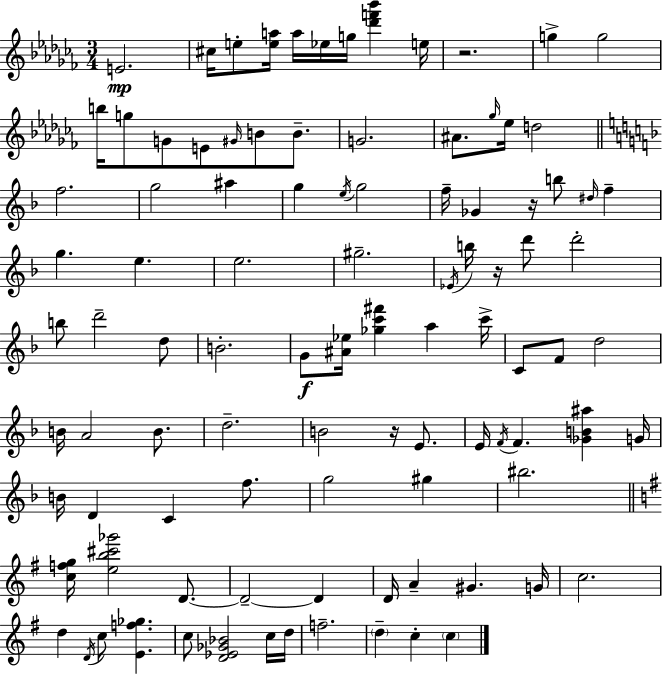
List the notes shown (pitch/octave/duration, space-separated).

E4/h. C#5/s E5/e [E5,A5]/s A5/s Eb5/s G5/s [Db6,F6,Bb6]/q E5/s R/h. G5/q G5/h B5/s G5/e G4/e E4/e {G#4/s} B4/e B4/e. G4/h. A#4/e. {Gb5/s} Eb5/s D5/h F5/h. G5/h A#5/q G5/q {E5/s} G5/h F5/s Gb4/q R/s B5/e {D#5/s} F5/q G5/q. E5/q. E5/h. G#5/h. {Eb4/s} B5/s R/s D6/e D6/h B5/e D6/h D5/e B4/h. G4/e [A#4,Eb5]/s [Gb5,C6,F#6]/q A5/q C6/s C4/e F4/e D5/h B4/s A4/h B4/e. D5/h. B4/h R/s E4/e. E4/s {F4/s} F4/q. [Gb4,B4,A#5]/q G4/s B4/s D4/q C4/q F5/e. G5/h G#5/q B#5/h. [C5,F5,G5]/s [E5,B5,C#6,Gb6]/h D4/e. D4/h D4/q D4/s A4/q G#4/q. G4/s C5/h. D5/q {D4/s} C5/e [E4,F5,Gb5]/q. C5/e [D4,Eb4,Gb4,Bb4]/h C5/s D5/s F5/h. D5/q C5/q C5/q